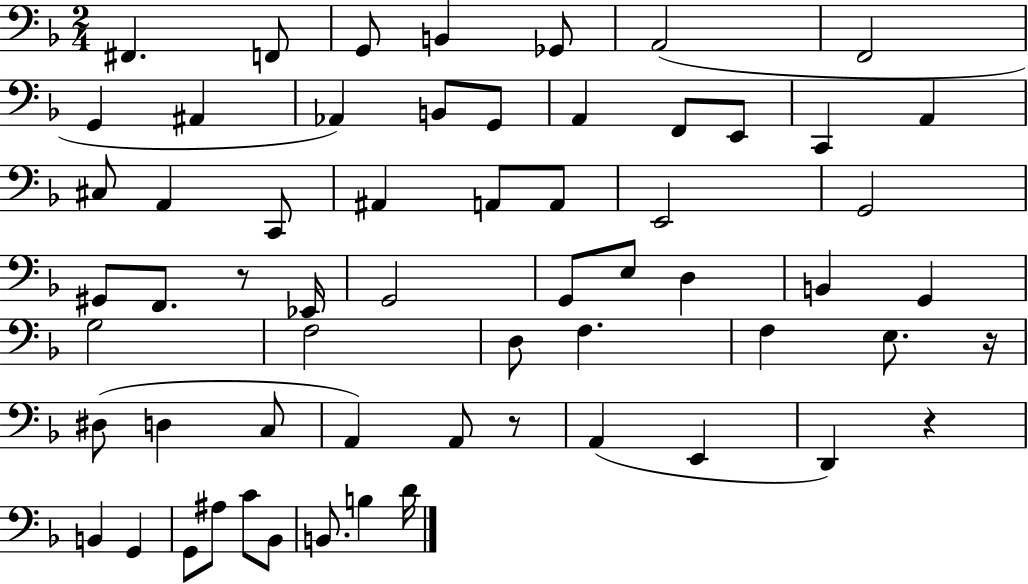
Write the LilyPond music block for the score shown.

{
  \clef bass
  \numericTimeSignature
  \time 2/4
  \key f \major
  fis,4. f,8 | g,8 b,4 ges,8 | a,2( | f,2 | \break g,4 ais,4 | aes,4) b,8 g,8 | a,4 f,8 e,8 | c,4 a,4 | \break cis8 a,4 c,8 | ais,4 a,8 a,8 | e,2 | g,2 | \break gis,8 f,8. r8 ees,16 | g,2 | g,8 e8 d4 | b,4 g,4 | \break g2 | f2 | d8 f4. | f4 e8. r16 | \break dis8( d4 c8 | a,4) a,8 r8 | a,4( e,4 | d,4) r4 | \break b,4 g,4 | g,8 ais8 c'8 bes,8 | b,8. b4 d'16 | \bar "|."
}